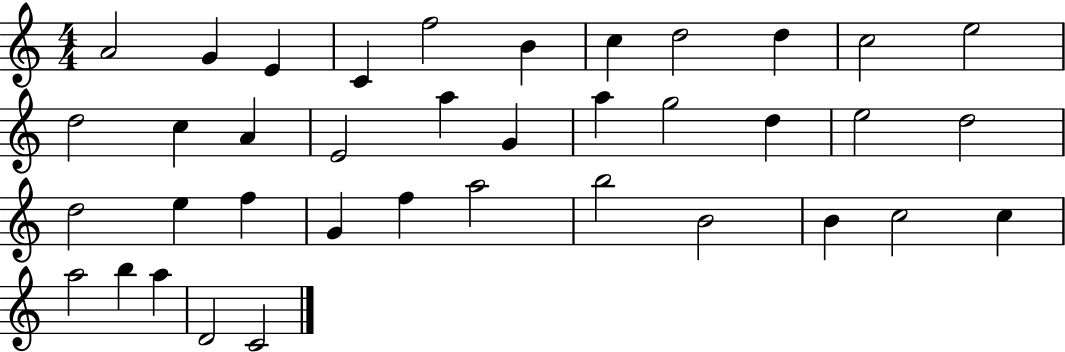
{
  \clef treble
  \numericTimeSignature
  \time 4/4
  \key c \major
  a'2 g'4 e'4 | c'4 f''2 b'4 | c''4 d''2 d''4 | c''2 e''2 | \break d''2 c''4 a'4 | e'2 a''4 g'4 | a''4 g''2 d''4 | e''2 d''2 | \break d''2 e''4 f''4 | g'4 f''4 a''2 | b''2 b'2 | b'4 c''2 c''4 | \break a''2 b''4 a''4 | d'2 c'2 | \bar "|."
}